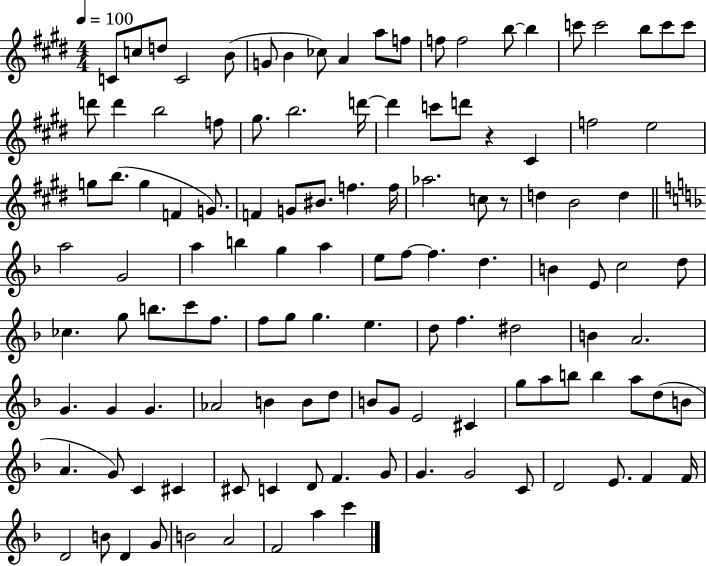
C4/e C5/e D5/e C4/h B4/e G4/e B4/q Cb5/e A4/q A5/e F5/e F5/e F5/h B5/e B5/q C6/e C6/h B5/e C6/e C6/e D6/e D6/q B5/h F5/e G#5/e. B5/h. D6/s D6/q C6/e D6/e R/q C#4/q F5/h E5/h G5/e B5/e. G5/q F4/q G4/e. F4/q G4/e B#4/e. F5/q. F5/s Ab5/h. C5/e R/e D5/q B4/h D5/q A5/h G4/h A5/q B5/q G5/q A5/q E5/e F5/e F5/q. D5/q. B4/q E4/e C5/h D5/e Cb5/q. G5/e B5/e. C6/e F5/e. F5/e G5/e G5/q. E5/q. D5/e F5/q. D#5/h B4/q A4/h. G4/q. G4/q G4/q. Ab4/h B4/q B4/e D5/e B4/e G4/e E4/h C#4/q G5/e A5/e B5/e B5/q A5/e D5/e B4/e A4/q. G4/e C4/q C#4/q C#4/e C4/q D4/e F4/q. G4/e G4/q. G4/h C4/e D4/h E4/e. F4/q F4/s D4/h B4/e D4/q G4/e B4/h A4/h F4/h A5/q C6/q